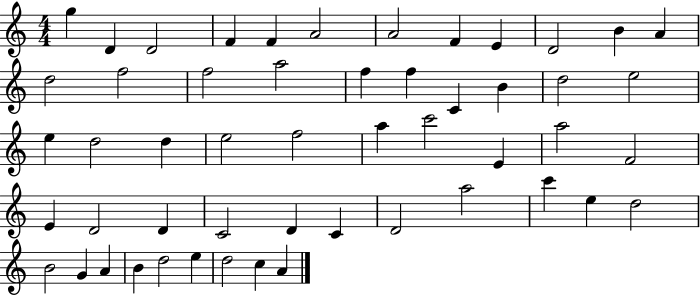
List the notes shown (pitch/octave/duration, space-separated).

G5/q D4/q D4/h F4/q F4/q A4/h A4/h F4/q E4/q D4/h B4/q A4/q D5/h F5/h F5/h A5/h F5/q F5/q C4/q B4/q D5/h E5/h E5/q D5/h D5/q E5/h F5/h A5/q C6/h E4/q A5/h F4/h E4/q D4/h D4/q C4/h D4/q C4/q D4/h A5/h C6/q E5/q D5/h B4/h G4/q A4/q B4/q D5/h E5/q D5/h C5/q A4/q